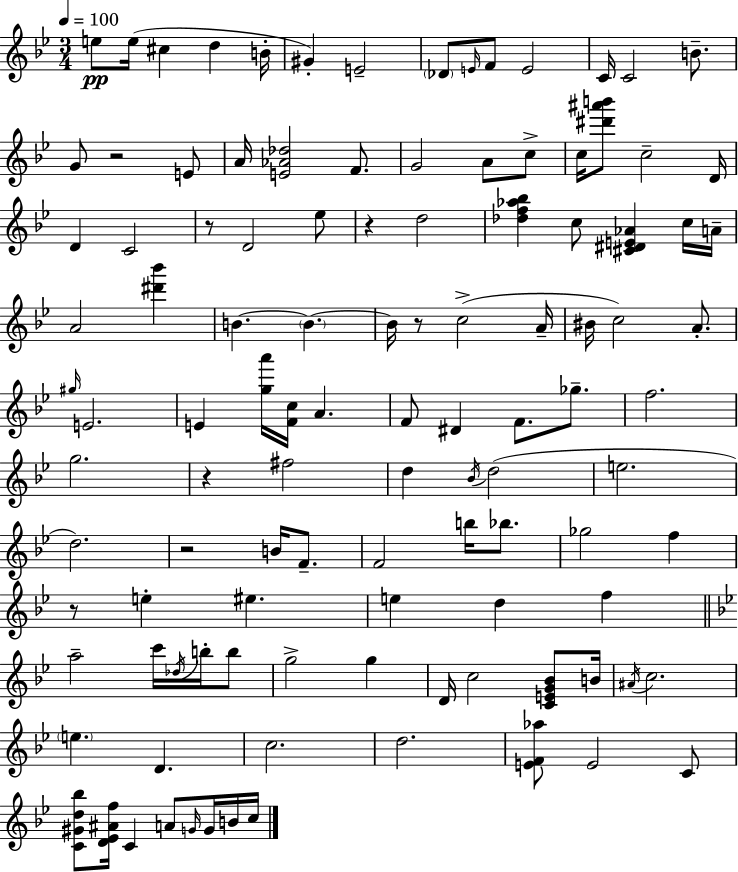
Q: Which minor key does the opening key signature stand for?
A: G minor